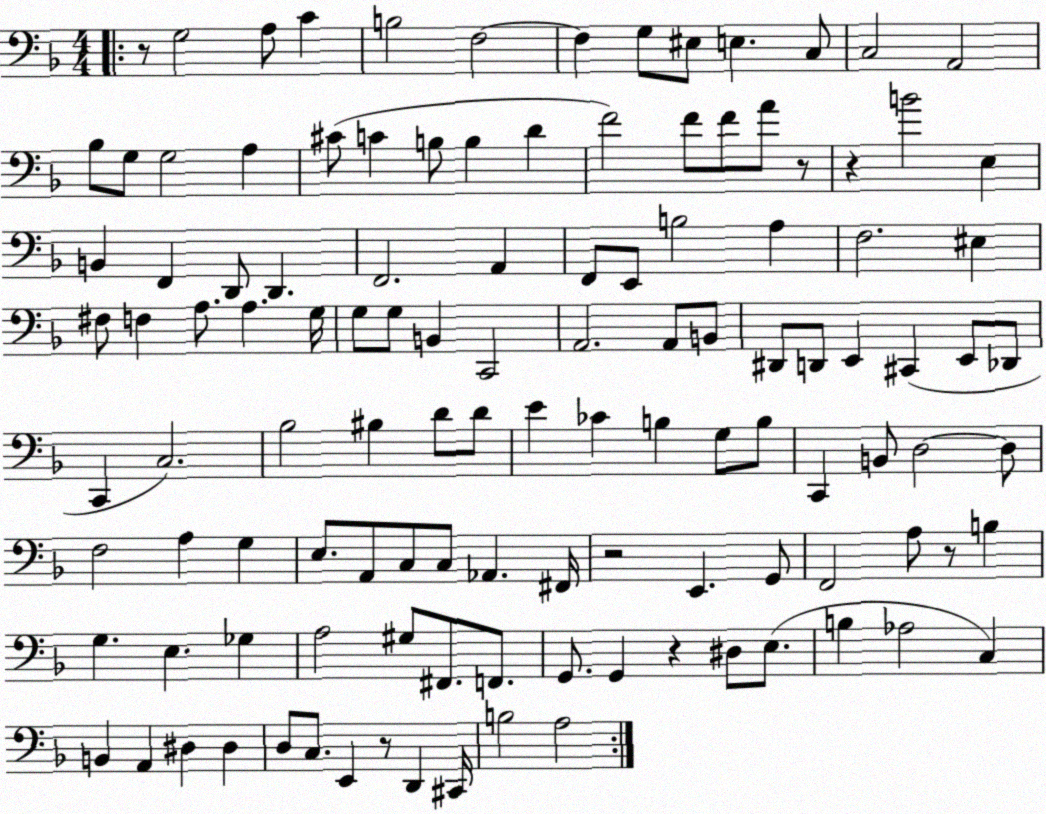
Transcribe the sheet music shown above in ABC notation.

X:1
T:
M:4/4
L:1/8
K:F clef=bass
|: z G,4 A, C2 | =B,4 F,4- | F,2 G, ^E, =E,3 C, | C,4 A,,4 |
B, G, G,4 A,2 | (^C =C2 =B, =B,2 D2 | F4) F F A z | z2 =B4 E,2 |
=B,,2 F,,2 D,, D,,3 | F,,6 A,,2 | F,, E,, =B,4 A,2 | F,6 ^E,2 |
^F, =F,2 A,3/2 A,3 G,/2 | G, G, =B,,2 C,,4 | A,,6 A,, =B,, | ^D,, =D,, E,,2 (^C,,2 E,, _D,, |
C,,2 C,6) | B,4 ^B,2 D D | E2 _C2 =B,2 G, =B, | C,,2 =B,, D,4- D, |
F,4 A,2 G,2 | E,3/2 A,, C, C, _A,,3 ^F,,/2 | z4 E,,3 G,, | F,,4 A, z =B,2 |
G,3 E,3 _G,2 | A,4 ^G, ^F,,3/2 =F,,3/2 | G,,3/2 G,,2 z2 ^D, (E,3/2 | =B,2 _A,4 C,2) |
=B,,2 A,,2 ^D,2 ^D,2 | D, C,3/2 E,,2 z D,,2 ^C,,/2 | =B,4 A,4 :|